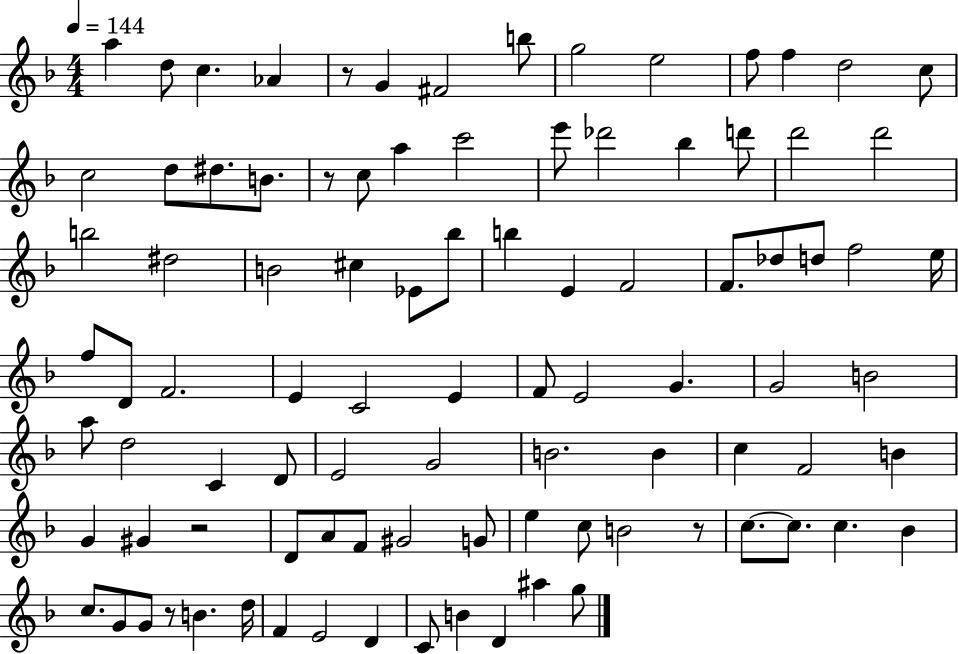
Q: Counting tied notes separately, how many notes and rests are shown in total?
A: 94